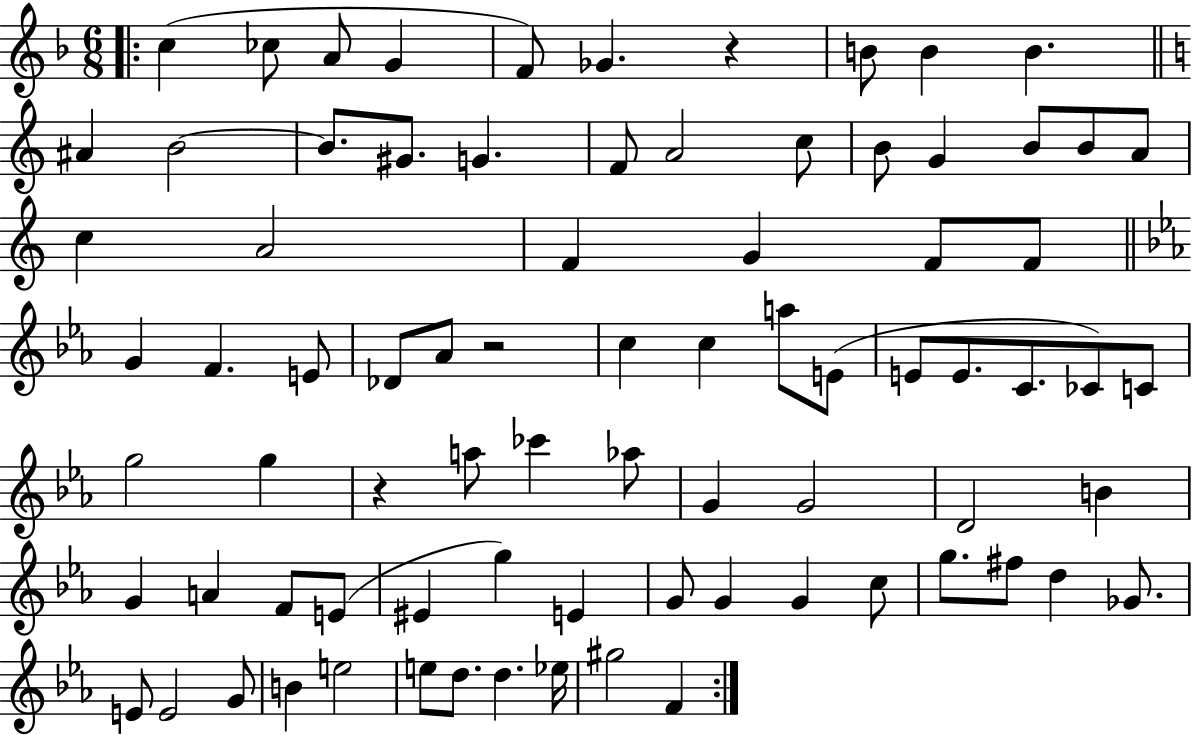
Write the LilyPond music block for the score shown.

{
  \clef treble
  \numericTimeSignature
  \time 6/8
  \key f \major
  \repeat volta 2 { \bar ".|:" c''4( ces''8 a'8 g'4 | f'8) ges'4. r4 | b'8 b'4 b'4. | \bar "||" \break \key a \minor ais'4 b'2~ | b'8. gis'8. g'4. | f'8 a'2 c''8 | b'8 g'4 b'8 b'8 a'8 | \break c''4 a'2 | f'4 g'4 f'8 f'8 | \bar "||" \break \key ees \major g'4 f'4. e'8 | des'8 aes'8 r2 | c''4 c''4 a''8 e'8( | e'8 e'8. c'8. ces'8) c'8 | \break g''2 g''4 | r4 a''8 ces'''4 aes''8 | g'4 g'2 | d'2 b'4 | \break g'4 a'4 f'8 e'8( | eis'4 g''4) e'4 | g'8 g'4 g'4 c''8 | g''8. fis''8 d''4 ges'8. | \break e'8 e'2 g'8 | b'4 e''2 | e''8 d''8. d''4. ees''16 | gis''2 f'4 | \break }
}